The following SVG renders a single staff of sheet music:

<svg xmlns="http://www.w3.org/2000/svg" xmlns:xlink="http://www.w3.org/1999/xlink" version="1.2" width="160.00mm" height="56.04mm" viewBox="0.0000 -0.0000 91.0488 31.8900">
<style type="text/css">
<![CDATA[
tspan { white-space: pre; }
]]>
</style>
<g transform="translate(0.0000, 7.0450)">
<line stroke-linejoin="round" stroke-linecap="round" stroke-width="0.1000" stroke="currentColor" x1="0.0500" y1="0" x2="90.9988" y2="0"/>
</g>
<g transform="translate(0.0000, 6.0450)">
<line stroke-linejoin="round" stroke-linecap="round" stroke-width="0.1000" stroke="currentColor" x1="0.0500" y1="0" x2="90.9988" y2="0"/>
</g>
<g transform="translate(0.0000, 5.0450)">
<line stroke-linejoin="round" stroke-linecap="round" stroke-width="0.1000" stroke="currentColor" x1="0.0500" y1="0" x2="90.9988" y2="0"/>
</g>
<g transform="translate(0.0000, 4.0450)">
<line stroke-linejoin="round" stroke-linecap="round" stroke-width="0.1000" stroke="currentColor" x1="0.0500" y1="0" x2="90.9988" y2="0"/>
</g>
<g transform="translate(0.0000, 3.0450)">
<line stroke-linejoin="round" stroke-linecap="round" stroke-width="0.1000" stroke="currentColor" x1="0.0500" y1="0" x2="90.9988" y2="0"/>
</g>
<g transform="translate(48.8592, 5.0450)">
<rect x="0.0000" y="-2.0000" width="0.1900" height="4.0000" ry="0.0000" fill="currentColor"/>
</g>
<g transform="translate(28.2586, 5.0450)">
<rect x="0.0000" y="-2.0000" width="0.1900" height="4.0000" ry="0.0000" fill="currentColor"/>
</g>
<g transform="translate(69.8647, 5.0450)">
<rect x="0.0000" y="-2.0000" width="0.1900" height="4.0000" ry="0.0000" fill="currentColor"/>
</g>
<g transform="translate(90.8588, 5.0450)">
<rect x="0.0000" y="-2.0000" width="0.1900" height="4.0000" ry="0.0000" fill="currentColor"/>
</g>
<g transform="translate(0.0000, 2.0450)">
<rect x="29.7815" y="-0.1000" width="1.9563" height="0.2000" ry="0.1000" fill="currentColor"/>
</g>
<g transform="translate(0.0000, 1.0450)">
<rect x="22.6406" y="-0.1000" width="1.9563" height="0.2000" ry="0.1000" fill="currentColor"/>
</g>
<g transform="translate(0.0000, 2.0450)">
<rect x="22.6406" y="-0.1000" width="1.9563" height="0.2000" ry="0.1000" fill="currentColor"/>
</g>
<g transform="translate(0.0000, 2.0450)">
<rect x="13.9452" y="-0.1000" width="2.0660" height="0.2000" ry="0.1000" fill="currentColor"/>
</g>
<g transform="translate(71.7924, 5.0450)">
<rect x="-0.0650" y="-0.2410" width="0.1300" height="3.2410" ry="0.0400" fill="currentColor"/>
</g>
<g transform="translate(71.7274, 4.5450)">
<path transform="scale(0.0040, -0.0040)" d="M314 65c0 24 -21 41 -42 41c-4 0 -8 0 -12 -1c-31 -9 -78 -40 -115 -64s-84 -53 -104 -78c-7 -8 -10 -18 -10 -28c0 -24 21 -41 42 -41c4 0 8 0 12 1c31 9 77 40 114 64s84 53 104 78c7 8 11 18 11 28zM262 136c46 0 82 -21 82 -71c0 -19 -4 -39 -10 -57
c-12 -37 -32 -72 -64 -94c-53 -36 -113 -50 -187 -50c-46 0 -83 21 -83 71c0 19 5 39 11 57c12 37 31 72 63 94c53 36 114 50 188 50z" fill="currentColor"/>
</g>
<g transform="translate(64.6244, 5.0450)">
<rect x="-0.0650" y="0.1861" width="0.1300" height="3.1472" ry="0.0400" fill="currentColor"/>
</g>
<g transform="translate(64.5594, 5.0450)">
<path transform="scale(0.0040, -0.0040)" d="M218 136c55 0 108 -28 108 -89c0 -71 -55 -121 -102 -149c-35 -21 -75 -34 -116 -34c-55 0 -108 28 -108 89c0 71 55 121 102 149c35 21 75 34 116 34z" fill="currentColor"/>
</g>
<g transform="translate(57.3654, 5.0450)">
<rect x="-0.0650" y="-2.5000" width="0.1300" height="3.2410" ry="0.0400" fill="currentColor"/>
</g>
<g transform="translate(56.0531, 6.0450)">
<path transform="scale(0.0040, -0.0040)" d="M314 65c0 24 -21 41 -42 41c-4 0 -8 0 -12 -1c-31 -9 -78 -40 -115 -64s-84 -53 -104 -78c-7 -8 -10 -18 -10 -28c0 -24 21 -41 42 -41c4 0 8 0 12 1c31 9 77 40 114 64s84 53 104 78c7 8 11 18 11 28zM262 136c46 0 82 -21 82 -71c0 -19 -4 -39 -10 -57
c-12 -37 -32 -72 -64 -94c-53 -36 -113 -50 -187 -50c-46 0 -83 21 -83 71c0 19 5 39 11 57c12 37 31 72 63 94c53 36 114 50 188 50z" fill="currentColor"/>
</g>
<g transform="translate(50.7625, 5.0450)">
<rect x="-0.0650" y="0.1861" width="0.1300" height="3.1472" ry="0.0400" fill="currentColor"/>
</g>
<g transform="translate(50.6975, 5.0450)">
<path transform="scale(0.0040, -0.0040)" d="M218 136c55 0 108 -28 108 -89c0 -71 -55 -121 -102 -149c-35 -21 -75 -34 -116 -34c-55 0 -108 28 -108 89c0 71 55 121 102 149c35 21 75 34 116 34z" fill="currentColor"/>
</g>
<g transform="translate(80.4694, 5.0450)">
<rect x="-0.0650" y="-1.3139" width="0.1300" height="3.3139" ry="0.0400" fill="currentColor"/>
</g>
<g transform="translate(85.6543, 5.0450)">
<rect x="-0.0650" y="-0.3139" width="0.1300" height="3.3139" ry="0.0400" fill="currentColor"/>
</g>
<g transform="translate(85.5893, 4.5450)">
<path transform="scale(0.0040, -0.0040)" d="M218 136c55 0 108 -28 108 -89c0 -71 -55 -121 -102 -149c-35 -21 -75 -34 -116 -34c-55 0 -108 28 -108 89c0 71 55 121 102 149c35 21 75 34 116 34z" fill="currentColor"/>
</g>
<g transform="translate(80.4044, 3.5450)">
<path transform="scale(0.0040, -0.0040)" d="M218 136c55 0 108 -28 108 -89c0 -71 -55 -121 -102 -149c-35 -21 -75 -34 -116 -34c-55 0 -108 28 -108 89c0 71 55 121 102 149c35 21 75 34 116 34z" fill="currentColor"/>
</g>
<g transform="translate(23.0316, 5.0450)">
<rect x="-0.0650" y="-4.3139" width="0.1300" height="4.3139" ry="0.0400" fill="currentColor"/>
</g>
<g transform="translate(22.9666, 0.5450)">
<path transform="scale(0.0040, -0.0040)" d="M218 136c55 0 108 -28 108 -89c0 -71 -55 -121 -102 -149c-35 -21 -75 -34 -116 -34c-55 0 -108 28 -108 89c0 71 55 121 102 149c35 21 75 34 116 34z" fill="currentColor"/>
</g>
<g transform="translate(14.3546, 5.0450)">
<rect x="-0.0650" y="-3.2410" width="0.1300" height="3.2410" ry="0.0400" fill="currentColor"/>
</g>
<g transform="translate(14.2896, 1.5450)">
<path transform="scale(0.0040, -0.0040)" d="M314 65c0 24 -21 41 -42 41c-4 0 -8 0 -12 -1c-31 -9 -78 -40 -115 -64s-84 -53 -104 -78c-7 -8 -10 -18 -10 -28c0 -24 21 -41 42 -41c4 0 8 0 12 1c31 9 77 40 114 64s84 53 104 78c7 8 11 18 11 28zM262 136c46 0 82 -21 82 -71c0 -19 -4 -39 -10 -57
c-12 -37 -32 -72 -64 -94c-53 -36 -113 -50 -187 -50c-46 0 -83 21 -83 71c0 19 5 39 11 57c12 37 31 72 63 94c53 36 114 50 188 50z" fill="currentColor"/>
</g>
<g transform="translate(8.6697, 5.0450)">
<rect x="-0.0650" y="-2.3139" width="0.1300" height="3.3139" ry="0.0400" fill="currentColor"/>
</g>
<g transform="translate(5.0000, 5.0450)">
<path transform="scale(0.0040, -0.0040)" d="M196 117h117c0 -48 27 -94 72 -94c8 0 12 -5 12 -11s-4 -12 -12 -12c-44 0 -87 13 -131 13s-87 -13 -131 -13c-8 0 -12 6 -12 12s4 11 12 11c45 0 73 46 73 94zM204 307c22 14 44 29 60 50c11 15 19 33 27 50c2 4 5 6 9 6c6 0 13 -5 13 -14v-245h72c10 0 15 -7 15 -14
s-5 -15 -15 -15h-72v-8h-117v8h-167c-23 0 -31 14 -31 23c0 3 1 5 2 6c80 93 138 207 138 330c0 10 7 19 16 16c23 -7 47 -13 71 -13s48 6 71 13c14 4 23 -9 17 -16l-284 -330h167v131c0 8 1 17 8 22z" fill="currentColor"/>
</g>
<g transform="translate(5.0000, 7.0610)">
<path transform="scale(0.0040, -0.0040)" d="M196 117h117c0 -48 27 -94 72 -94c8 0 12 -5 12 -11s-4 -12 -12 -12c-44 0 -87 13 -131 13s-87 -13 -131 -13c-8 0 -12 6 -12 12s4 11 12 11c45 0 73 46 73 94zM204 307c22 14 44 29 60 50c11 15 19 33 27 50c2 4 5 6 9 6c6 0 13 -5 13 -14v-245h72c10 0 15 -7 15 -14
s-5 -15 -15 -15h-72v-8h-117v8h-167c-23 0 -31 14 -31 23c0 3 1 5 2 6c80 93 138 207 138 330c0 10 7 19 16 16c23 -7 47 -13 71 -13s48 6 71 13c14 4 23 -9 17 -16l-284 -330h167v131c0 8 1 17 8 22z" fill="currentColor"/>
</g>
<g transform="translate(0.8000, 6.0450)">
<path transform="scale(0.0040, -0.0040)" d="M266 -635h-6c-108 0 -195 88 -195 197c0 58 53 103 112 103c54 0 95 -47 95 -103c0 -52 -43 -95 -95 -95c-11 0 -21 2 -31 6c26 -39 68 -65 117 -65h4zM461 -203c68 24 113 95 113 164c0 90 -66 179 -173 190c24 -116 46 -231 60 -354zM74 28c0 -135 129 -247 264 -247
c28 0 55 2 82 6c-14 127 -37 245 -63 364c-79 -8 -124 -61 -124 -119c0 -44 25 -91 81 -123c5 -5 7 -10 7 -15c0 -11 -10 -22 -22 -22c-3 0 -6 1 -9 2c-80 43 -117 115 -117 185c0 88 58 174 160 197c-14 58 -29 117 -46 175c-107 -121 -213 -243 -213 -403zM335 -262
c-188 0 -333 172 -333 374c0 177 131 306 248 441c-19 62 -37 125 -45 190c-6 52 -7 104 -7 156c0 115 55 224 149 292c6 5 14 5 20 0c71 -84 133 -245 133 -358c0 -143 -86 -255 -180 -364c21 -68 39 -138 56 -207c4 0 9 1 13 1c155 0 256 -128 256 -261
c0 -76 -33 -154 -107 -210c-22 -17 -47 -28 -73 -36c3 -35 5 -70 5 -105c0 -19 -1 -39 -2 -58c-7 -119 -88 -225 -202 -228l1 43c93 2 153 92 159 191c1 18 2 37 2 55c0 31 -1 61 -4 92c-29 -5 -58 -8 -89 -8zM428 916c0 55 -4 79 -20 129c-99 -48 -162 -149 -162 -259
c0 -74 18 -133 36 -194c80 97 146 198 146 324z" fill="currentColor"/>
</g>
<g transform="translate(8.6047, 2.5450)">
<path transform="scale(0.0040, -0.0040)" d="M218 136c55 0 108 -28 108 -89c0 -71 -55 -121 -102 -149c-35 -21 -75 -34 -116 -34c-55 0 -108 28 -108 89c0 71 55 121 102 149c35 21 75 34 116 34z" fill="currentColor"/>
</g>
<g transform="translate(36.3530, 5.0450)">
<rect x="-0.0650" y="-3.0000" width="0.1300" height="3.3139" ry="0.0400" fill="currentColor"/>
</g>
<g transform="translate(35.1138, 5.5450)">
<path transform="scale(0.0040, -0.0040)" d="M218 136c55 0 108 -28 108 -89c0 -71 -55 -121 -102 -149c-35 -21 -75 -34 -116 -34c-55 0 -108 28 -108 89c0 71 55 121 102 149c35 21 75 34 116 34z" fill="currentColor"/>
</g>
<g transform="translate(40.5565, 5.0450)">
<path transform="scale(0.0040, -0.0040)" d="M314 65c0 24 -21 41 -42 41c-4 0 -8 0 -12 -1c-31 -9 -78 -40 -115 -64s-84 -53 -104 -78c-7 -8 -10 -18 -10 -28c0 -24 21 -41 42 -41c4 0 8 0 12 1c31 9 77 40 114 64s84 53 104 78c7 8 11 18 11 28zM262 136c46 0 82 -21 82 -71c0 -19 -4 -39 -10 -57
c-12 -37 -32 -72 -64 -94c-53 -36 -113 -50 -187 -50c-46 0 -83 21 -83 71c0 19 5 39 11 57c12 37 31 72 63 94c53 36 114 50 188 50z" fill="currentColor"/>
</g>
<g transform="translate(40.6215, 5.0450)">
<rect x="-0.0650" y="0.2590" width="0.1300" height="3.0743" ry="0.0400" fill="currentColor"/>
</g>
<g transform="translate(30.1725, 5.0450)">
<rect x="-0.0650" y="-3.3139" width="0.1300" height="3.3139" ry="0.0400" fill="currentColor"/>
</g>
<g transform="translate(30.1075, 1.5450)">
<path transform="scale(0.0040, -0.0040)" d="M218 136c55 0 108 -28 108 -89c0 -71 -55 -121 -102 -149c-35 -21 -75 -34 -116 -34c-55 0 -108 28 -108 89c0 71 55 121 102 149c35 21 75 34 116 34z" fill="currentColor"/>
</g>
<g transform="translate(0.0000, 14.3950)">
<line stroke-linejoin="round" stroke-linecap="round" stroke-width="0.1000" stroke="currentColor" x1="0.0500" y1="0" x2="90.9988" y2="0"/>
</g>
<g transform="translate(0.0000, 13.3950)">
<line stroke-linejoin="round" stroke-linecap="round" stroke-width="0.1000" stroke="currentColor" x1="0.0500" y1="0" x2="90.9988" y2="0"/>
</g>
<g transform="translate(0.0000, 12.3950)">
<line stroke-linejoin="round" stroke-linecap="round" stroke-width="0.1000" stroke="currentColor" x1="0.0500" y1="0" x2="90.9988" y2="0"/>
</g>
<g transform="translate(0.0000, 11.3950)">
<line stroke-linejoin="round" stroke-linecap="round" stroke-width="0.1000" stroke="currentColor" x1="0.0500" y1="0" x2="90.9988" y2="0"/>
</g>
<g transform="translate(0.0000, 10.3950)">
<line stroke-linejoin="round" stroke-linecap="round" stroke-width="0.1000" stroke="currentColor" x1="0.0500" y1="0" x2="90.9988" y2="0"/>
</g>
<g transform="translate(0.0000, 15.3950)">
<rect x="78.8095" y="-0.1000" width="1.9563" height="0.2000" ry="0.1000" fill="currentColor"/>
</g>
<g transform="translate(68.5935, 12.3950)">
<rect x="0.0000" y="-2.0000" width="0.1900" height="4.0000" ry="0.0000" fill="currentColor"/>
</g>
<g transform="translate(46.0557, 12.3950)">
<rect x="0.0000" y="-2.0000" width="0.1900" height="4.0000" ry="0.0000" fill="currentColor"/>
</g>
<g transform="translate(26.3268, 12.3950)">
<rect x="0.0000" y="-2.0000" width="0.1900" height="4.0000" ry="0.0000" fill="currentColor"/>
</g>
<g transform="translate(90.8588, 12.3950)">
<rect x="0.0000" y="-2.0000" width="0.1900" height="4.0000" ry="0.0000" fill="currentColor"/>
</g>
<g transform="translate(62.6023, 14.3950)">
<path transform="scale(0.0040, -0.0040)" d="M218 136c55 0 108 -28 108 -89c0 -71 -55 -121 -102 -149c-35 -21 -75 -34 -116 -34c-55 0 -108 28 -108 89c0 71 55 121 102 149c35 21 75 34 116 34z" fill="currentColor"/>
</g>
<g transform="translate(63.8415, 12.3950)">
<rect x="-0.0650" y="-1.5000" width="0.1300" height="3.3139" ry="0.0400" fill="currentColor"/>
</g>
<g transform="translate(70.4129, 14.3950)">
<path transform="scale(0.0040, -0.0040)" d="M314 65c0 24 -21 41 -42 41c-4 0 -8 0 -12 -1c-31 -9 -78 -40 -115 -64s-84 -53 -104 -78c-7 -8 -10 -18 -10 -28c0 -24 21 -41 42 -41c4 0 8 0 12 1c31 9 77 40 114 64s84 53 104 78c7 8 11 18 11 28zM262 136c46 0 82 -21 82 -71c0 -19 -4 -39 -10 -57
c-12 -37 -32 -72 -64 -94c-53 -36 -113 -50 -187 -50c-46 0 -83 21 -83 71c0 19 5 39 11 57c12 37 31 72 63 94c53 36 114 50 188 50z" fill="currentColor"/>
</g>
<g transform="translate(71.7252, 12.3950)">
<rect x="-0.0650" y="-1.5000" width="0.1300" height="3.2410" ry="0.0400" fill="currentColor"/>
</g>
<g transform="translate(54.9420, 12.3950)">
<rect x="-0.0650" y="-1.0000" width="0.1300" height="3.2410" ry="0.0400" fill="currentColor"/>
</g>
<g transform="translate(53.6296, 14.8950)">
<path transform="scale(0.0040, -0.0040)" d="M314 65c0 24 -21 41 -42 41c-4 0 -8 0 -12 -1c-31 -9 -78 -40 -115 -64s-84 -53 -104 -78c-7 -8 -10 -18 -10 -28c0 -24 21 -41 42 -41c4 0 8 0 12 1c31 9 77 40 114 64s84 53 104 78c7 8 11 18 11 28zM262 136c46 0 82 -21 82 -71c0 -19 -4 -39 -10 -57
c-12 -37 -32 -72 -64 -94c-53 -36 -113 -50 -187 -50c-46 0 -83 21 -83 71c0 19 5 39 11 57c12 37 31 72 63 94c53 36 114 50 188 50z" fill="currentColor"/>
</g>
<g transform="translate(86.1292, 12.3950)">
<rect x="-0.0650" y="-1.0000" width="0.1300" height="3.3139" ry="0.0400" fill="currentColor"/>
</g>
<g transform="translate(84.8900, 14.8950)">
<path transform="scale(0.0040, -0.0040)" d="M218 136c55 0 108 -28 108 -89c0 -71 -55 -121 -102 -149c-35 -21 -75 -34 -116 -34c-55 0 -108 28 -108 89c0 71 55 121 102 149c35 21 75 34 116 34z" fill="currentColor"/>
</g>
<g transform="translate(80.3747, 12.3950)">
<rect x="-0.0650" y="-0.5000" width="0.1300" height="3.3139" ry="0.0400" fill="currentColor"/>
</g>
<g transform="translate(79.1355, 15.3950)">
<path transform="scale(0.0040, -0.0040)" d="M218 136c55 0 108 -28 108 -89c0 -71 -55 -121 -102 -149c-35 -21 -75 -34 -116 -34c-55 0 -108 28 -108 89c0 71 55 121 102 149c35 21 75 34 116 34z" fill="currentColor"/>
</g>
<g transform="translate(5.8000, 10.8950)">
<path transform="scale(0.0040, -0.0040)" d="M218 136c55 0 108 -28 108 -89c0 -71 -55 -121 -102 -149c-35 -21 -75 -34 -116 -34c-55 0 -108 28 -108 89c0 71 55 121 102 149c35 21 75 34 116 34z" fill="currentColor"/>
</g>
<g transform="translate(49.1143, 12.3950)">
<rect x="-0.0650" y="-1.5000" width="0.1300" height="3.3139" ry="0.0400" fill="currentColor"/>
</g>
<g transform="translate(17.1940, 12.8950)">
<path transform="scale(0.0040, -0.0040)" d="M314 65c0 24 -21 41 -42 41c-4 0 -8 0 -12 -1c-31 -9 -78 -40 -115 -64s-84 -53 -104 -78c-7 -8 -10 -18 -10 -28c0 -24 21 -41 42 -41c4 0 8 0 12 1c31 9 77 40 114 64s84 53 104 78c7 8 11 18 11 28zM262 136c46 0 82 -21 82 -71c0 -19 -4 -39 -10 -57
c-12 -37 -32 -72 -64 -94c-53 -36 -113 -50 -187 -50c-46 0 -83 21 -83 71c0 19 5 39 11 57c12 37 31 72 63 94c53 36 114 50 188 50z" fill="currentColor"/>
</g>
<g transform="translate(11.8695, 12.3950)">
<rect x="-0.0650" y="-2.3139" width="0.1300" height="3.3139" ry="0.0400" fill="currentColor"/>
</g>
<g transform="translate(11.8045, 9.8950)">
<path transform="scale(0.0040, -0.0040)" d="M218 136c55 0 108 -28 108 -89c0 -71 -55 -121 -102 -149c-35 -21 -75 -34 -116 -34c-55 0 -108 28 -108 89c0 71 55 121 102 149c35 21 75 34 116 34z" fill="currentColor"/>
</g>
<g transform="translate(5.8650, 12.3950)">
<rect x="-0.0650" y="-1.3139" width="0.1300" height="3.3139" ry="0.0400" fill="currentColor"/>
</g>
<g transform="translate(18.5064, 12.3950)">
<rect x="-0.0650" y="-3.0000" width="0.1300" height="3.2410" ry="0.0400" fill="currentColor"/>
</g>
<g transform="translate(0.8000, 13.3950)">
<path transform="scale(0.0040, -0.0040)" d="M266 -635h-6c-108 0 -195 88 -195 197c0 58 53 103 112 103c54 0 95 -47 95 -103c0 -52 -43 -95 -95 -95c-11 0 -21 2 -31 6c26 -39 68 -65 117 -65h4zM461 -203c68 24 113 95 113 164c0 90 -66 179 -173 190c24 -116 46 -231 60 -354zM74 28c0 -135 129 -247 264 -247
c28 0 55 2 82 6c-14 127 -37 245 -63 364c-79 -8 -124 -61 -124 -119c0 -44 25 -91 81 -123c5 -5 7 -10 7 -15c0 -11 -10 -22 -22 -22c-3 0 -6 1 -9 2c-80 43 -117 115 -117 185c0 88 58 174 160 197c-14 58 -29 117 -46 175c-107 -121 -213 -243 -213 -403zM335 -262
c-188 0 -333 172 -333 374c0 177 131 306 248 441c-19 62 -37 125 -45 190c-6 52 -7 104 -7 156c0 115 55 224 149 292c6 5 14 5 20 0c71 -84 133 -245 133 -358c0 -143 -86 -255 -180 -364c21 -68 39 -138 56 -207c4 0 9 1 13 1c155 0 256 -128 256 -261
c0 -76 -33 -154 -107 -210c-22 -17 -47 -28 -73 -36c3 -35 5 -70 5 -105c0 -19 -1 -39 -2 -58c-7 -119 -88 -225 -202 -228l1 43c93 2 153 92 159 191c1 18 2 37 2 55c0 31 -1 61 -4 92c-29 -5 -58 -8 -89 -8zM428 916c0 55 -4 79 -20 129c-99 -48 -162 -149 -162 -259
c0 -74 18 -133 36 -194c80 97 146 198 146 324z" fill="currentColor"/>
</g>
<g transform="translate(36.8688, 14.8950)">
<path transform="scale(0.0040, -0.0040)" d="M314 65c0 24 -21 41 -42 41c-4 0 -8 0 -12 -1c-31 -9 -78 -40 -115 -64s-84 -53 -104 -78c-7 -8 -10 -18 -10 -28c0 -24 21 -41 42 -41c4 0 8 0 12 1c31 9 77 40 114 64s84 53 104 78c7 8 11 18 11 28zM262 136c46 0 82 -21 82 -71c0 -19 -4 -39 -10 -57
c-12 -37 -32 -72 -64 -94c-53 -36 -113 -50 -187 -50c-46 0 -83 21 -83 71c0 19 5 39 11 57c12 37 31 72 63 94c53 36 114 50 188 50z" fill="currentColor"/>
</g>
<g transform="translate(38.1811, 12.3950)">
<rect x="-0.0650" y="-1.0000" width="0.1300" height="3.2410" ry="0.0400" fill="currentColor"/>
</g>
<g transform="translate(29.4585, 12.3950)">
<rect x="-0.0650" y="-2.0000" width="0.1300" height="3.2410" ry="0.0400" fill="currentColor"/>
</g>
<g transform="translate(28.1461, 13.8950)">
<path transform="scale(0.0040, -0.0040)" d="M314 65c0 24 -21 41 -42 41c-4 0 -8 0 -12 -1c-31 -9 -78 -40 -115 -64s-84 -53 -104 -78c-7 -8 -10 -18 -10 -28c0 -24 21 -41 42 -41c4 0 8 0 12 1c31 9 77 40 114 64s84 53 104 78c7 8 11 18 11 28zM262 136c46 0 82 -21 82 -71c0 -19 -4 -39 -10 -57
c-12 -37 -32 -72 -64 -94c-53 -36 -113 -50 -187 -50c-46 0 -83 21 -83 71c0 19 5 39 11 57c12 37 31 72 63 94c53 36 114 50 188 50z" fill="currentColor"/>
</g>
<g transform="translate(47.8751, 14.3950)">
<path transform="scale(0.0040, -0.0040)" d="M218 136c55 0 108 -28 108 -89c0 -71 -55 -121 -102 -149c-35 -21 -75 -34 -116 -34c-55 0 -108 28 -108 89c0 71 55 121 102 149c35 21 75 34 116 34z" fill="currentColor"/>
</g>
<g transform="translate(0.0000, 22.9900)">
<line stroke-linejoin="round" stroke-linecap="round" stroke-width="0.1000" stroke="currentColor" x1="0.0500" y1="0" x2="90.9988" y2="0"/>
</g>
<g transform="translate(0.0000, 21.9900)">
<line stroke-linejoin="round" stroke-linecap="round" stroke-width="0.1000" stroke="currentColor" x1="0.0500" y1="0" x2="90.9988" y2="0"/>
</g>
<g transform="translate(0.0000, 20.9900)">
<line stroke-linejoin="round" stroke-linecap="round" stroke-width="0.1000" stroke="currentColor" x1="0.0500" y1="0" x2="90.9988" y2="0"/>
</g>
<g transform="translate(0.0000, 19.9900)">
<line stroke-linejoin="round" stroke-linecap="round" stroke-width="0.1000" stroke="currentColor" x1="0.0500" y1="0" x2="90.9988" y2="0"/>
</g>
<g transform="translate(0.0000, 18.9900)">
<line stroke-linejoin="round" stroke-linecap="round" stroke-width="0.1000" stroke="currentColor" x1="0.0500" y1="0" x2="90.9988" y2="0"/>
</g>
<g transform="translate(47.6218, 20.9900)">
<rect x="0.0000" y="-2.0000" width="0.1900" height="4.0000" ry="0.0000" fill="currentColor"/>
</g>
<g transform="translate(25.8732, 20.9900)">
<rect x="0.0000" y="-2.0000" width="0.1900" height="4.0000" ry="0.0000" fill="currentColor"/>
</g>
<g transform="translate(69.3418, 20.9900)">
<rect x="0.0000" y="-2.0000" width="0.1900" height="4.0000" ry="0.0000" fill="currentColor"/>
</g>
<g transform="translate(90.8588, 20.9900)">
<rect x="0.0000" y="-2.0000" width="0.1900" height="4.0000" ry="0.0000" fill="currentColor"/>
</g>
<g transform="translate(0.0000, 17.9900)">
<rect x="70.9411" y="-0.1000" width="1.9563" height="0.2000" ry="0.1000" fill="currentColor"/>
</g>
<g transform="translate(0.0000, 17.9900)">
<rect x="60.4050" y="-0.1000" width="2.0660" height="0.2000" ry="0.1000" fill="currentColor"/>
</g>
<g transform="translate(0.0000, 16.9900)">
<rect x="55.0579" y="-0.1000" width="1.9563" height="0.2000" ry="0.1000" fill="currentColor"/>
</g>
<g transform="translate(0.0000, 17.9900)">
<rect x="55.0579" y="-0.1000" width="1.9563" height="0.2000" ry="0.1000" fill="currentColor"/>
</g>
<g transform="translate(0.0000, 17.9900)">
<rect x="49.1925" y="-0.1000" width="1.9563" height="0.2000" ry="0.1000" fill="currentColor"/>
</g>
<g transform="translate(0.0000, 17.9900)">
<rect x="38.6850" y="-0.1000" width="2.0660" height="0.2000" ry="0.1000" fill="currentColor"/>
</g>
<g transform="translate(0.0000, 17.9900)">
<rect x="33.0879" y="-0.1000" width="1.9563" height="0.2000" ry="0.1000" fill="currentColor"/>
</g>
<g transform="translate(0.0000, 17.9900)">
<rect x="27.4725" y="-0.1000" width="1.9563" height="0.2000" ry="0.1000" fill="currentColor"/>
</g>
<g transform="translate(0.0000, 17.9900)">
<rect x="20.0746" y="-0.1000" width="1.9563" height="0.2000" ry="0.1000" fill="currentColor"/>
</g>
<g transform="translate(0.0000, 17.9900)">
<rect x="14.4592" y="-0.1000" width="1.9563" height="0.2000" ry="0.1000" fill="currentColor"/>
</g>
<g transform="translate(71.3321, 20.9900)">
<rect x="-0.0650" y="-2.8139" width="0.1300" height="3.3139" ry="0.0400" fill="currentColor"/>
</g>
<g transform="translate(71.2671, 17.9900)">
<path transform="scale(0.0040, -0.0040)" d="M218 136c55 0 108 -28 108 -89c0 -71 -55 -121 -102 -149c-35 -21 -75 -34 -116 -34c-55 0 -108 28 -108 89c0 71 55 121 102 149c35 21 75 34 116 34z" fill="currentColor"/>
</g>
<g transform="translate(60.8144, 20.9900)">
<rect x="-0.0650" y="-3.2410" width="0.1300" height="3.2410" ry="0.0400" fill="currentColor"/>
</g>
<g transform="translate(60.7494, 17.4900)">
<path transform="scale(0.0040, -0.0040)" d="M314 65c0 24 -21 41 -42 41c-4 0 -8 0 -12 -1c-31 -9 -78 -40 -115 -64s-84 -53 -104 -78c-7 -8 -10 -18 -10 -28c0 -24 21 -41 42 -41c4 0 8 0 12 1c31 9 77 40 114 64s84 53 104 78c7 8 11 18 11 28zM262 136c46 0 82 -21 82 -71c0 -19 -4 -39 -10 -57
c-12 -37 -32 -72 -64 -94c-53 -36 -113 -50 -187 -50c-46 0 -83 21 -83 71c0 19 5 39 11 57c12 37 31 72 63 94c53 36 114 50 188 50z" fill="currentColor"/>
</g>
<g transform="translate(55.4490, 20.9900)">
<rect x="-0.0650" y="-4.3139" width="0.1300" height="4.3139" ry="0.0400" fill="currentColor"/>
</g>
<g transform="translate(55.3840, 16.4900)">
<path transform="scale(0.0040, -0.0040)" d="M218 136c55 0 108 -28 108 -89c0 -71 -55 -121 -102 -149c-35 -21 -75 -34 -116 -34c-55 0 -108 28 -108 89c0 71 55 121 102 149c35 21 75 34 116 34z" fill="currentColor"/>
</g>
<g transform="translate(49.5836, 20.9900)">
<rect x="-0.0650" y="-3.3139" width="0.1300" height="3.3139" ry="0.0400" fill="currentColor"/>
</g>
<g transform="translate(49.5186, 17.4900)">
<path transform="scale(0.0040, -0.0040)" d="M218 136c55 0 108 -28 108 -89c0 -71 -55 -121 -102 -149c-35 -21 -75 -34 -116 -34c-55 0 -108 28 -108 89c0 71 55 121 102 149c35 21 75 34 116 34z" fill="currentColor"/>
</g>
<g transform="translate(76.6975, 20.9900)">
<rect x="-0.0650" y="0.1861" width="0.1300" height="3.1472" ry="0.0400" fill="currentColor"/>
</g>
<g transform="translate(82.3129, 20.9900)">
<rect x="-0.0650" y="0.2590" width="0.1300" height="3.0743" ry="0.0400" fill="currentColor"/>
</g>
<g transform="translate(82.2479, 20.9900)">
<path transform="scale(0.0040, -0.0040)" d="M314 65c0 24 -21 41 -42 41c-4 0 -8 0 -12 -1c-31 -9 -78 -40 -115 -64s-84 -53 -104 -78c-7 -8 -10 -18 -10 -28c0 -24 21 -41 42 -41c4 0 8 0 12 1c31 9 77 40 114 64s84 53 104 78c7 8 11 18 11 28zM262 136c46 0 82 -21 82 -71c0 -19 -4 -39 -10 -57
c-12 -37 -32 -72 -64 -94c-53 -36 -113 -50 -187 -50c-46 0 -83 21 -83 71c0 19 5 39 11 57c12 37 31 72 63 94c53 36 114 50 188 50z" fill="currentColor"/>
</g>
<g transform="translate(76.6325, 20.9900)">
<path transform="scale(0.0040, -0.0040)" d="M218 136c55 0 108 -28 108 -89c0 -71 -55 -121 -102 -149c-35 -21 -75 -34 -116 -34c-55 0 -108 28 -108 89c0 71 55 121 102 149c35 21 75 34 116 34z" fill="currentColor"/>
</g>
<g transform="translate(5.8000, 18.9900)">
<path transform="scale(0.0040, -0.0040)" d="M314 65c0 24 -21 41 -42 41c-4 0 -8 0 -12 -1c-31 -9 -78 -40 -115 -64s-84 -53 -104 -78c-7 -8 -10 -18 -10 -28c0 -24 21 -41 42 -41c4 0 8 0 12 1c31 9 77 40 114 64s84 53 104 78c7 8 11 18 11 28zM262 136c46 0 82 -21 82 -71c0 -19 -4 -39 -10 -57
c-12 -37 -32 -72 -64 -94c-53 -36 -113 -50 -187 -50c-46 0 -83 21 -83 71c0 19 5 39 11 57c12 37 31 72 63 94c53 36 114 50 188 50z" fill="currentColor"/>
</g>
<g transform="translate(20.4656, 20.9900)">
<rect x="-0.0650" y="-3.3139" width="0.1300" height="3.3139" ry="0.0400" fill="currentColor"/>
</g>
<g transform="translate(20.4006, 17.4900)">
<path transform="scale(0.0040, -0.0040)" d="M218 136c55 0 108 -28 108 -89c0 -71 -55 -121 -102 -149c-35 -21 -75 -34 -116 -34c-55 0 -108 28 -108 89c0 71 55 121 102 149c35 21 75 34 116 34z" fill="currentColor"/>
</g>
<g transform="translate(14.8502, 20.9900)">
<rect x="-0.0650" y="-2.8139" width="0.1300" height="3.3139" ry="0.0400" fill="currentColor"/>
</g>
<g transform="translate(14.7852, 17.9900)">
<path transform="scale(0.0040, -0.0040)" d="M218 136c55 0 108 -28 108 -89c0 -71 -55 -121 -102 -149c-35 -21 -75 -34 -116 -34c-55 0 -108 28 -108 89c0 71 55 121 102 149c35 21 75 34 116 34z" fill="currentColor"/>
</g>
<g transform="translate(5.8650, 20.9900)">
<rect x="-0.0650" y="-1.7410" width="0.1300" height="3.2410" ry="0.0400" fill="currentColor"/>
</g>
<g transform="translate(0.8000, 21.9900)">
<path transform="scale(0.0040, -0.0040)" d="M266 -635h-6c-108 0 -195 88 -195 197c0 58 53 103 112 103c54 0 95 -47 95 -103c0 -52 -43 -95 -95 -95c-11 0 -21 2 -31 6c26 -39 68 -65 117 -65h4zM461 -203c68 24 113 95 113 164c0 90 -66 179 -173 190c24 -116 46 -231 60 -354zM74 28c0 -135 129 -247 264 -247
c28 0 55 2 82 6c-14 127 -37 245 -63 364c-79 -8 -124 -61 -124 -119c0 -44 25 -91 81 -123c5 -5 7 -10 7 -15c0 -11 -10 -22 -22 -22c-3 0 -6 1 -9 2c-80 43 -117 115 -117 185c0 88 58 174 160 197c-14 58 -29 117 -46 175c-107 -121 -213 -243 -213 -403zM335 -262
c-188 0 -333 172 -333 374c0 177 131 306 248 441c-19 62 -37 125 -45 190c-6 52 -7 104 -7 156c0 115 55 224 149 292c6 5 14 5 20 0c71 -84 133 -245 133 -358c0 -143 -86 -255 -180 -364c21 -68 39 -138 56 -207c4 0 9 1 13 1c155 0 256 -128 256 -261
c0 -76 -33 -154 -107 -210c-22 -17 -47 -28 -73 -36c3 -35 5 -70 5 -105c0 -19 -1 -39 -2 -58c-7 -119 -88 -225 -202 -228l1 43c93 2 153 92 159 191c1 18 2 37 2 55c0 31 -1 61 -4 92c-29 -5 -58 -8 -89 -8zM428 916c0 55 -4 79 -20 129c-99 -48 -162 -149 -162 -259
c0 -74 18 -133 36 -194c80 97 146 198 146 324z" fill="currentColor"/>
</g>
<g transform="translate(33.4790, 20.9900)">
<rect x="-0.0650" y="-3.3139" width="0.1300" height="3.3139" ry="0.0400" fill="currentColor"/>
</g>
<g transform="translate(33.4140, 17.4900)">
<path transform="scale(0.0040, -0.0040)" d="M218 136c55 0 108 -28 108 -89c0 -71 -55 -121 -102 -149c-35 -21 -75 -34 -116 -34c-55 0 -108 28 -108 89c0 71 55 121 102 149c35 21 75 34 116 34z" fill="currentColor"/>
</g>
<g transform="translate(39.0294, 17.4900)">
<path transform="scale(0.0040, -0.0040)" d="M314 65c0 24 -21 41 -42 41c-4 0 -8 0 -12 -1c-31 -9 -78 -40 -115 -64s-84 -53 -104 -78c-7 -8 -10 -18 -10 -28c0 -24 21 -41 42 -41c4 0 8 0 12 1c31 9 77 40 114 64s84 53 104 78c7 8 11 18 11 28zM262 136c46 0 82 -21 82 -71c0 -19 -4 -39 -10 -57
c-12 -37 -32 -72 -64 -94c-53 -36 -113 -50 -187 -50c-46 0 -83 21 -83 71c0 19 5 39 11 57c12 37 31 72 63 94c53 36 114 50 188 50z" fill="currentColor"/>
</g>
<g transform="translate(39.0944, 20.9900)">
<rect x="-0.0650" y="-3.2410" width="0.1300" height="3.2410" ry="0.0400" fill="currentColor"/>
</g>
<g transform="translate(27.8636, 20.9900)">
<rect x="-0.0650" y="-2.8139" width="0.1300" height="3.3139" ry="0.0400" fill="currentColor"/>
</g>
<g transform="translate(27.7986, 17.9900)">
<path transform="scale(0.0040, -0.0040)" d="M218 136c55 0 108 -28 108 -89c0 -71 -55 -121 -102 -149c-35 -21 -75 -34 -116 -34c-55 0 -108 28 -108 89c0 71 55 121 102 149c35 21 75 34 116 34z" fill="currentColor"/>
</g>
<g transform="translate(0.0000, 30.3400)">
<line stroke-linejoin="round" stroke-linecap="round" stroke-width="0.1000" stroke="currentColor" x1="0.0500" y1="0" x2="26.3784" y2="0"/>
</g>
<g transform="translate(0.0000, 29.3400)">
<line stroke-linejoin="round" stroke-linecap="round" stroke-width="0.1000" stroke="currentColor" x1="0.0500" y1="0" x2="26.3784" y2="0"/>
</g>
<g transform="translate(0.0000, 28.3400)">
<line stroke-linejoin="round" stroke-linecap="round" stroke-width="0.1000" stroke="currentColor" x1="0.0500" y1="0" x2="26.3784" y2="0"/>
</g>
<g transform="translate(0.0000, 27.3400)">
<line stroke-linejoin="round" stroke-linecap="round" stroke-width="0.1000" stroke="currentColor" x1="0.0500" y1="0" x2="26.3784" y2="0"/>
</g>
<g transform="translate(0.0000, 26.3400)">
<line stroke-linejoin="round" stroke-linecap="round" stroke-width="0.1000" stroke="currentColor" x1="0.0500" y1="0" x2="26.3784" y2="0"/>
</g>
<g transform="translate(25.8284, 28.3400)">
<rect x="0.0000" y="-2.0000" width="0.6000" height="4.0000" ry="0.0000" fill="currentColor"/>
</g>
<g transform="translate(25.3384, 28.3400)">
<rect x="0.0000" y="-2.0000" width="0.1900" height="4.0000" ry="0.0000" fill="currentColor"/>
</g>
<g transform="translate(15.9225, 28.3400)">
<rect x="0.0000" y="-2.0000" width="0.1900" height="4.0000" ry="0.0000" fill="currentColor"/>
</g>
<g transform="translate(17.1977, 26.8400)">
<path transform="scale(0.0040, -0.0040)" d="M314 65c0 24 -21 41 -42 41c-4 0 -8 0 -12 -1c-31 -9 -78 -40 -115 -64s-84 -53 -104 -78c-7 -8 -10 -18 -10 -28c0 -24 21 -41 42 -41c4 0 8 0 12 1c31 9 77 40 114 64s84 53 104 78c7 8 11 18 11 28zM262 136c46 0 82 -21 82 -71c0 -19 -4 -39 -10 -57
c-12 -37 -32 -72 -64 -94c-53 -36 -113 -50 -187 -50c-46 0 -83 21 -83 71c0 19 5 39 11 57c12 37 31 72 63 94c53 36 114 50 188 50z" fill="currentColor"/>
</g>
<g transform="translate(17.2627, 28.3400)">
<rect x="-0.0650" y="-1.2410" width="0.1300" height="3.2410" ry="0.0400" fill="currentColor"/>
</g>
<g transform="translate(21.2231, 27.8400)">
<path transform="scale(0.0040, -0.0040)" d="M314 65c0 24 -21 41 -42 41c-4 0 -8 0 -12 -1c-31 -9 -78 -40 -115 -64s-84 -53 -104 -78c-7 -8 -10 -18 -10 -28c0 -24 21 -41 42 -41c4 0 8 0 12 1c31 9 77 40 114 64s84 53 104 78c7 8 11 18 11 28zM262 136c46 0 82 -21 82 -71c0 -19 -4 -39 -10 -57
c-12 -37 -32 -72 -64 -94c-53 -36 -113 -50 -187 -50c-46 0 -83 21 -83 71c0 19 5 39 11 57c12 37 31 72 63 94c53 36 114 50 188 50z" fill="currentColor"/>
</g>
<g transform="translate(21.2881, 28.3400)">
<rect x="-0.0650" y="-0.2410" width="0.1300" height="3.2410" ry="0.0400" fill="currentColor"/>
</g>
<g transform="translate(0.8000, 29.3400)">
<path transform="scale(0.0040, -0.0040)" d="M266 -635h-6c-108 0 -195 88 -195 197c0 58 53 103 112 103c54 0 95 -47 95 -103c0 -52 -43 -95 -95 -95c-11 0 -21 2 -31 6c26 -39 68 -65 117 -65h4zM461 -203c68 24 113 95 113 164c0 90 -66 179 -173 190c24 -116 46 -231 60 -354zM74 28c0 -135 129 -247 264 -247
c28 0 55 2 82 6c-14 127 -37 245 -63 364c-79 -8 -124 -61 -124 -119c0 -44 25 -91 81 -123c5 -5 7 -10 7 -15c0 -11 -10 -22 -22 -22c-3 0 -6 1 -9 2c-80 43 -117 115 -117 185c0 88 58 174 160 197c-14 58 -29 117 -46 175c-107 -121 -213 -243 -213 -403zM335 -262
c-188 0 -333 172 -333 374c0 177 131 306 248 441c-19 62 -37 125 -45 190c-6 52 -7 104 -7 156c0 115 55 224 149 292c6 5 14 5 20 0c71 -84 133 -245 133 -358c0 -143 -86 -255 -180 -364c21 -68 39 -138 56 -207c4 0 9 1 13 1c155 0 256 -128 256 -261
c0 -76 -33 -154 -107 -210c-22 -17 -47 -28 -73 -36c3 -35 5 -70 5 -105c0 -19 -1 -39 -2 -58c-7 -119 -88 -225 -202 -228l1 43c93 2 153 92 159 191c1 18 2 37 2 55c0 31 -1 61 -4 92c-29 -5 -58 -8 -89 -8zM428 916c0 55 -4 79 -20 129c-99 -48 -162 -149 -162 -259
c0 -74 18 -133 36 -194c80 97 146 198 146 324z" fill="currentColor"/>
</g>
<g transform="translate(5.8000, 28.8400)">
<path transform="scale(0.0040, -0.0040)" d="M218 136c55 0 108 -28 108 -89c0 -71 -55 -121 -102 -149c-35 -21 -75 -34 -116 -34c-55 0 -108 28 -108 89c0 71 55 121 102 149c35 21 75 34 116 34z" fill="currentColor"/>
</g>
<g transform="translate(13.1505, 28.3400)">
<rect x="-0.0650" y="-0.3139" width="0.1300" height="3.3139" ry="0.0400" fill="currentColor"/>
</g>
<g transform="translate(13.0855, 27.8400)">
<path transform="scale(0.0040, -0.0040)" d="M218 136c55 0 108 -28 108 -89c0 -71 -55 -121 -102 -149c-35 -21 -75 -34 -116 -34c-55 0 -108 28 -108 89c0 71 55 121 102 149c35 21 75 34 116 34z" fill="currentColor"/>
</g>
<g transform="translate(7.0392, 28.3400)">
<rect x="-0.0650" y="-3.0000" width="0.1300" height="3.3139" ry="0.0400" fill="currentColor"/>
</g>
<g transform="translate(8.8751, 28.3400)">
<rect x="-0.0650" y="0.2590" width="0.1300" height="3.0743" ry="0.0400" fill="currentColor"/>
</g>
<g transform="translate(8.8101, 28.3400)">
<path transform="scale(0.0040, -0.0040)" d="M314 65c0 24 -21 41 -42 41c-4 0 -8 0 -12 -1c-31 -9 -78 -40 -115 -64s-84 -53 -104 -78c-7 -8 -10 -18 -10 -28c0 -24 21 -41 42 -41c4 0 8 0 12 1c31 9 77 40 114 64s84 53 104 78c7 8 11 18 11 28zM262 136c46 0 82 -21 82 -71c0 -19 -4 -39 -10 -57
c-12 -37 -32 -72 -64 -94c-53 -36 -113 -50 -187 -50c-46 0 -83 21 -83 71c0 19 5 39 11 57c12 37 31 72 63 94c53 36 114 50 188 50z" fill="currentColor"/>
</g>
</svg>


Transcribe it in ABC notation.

X:1
T:
M:4/4
L:1/8
K:C
g2 b4 d'2 | b2 A2 B4 | B2 G4 B2 | c4 e2 c2 |
e2 g2 A4 | F4 D4 | E2 D4 E2 | E4 C2 D2 |
f4 a2 b2 | a2 b2 b4 | b2 d'2 b4 | a2 B2 B4 |
A2 B4 c2 | e4 c4 |]